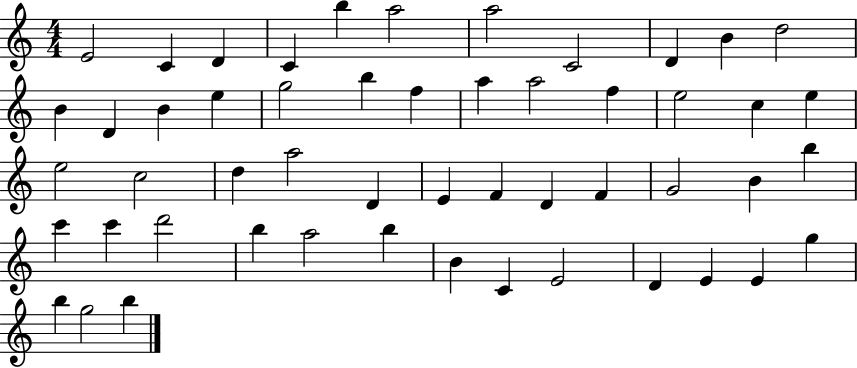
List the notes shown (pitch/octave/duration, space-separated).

E4/h C4/q D4/q C4/q B5/q A5/h A5/h C4/h D4/q B4/q D5/h B4/q D4/q B4/q E5/q G5/h B5/q F5/q A5/q A5/h F5/q E5/h C5/q E5/q E5/h C5/h D5/q A5/h D4/q E4/q F4/q D4/q F4/q G4/h B4/q B5/q C6/q C6/q D6/h B5/q A5/h B5/q B4/q C4/q E4/h D4/q E4/q E4/q G5/q B5/q G5/h B5/q